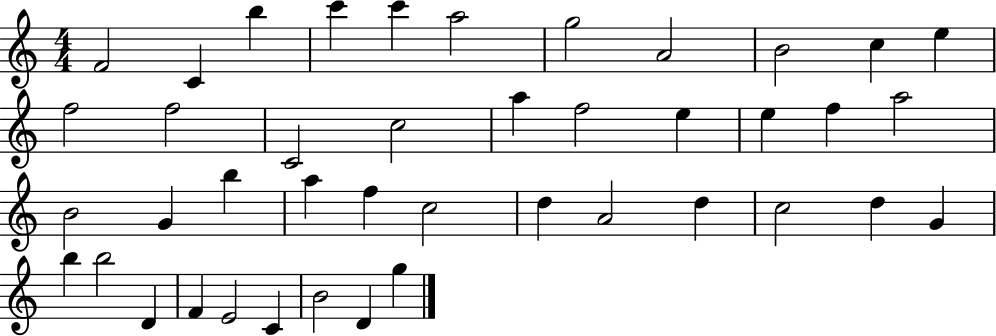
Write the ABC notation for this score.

X:1
T:
M:4/4
L:1/8
K:C
F4 C2 b2 | c'2 c'2 a4 | g4 A4 | B4 c2 e2 |
f4 f4 | C4 c4 | a2 f4 e2 | e2 f2 a4 |
B4 G2 b2 | a2 f2 c4 | d2 A4 d2 | c4 d2 G2 |
b2 b4 D2 | F2 E4 C2 | B4 D2 g2 |]